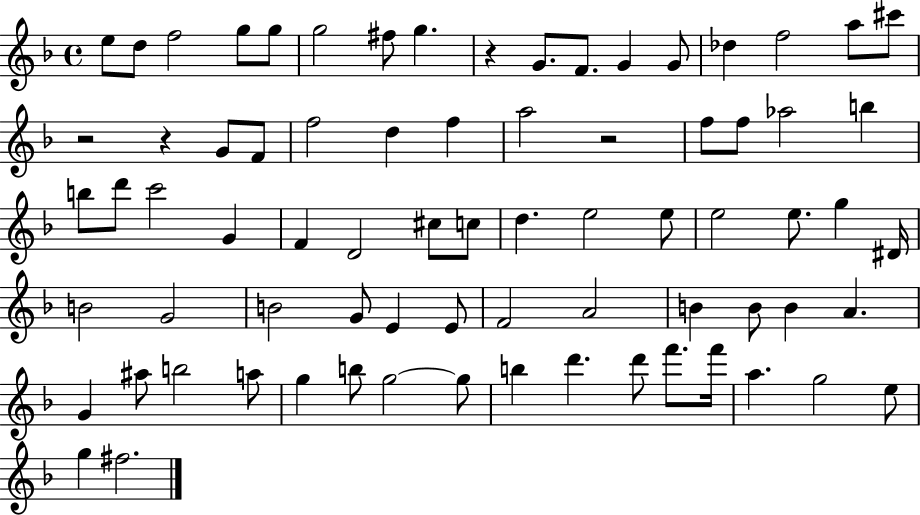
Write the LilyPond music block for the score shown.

{
  \clef treble
  \time 4/4
  \defaultTimeSignature
  \key f \major
  e''8 d''8 f''2 g''8 g''8 | g''2 fis''8 g''4. | r4 g'8. f'8. g'4 g'8 | des''4 f''2 a''8 cis'''8 | \break r2 r4 g'8 f'8 | f''2 d''4 f''4 | a''2 r2 | f''8 f''8 aes''2 b''4 | \break b''8 d'''8 c'''2 g'4 | f'4 d'2 cis''8 c''8 | d''4. e''2 e''8 | e''2 e''8. g''4 dis'16 | \break b'2 g'2 | b'2 g'8 e'4 e'8 | f'2 a'2 | b'4 b'8 b'4 a'4. | \break g'4 ais''8 b''2 a''8 | g''4 b''8 g''2~ g''8 | b''4 d'''4. d'''8 f'''8. f'''16 | a''4. g''2 e''8 | \break g''4 fis''2. | \bar "|."
}